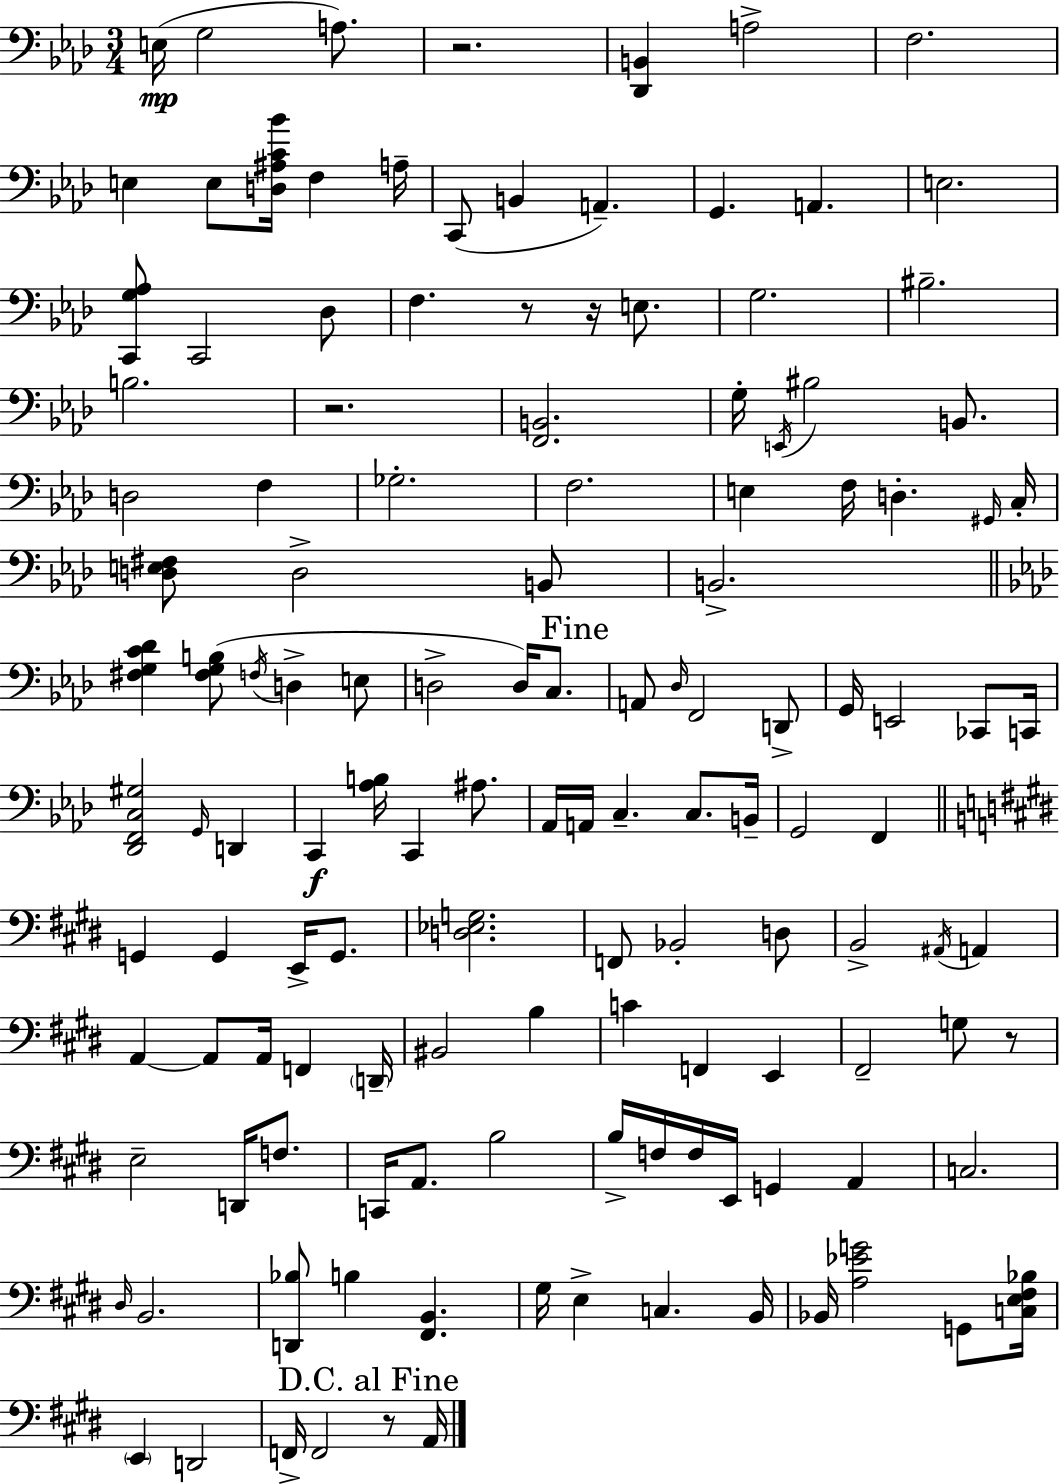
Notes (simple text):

E3/s G3/h A3/e. R/h. [Db2,B2]/q A3/h F3/h. E3/q E3/e [D3,A#3,C4,Bb4]/s F3/q A3/s C2/e B2/q A2/q. G2/q. A2/q. E3/h. [C2,G3,Ab3]/e C2/h Db3/e F3/q. R/e R/s E3/e. G3/h. B#3/h. B3/h. R/h. [F2,B2]/h. G3/s {E2/s} B#3/h B2/e. D3/h F3/q Gb3/h. F3/h. E3/q F3/s D3/q. {G#2/s} C3/s [D3,E3,F#3]/e D3/h B2/e B2/h. [F#3,G3,C4,Db4]/q [F#3,G3,B3]/e {F3/s} D3/q E3/e D3/h D3/s C3/e. A2/e {Db3/s} F2/h D2/e G2/s E2/h Cb2/e C2/s [Db2,F2,C3,G#3]/h {G2/s} D2/q C2/q [Ab3,B3]/s C2/q A#3/e. Ab2/s A2/s C3/q. C3/e. B2/s G2/h F2/q G2/q G2/q E2/s G2/e. [D3,Eb3,G3]/h. F2/e Bb2/h D3/e B2/h {A#2/s} A2/q A2/q A2/e A2/s F2/q D2/s B#2/h B3/q C4/q F2/q E2/q F#2/h G3/e R/e E3/h D2/s F3/e. C2/s A2/e. B3/h B3/s F3/s F3/s E2/s G2/q A2/q C3/h. {D#3/s} B2/h. [D2,Bb3]/e B3/q [F#2,B2]/q. G#3/s E3/q C3/q. B2/s Bb2/s [A3,Eb4,G4]/h G2/e [C3,E3,F#3,Bb3]/s E2/q D2/h F2/s F2/h R/e A2/s